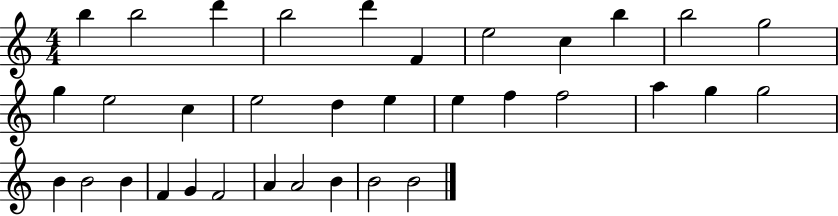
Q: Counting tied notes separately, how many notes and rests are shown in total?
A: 34